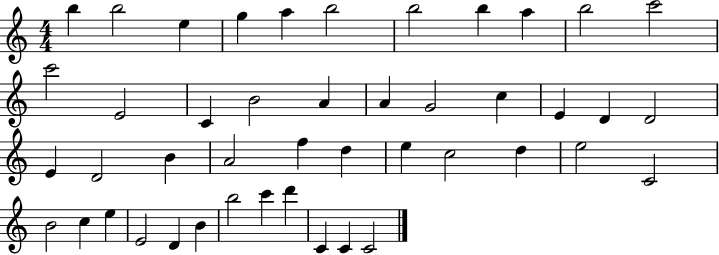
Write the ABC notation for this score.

X:1
T:
M:4/4
L:1/8
K:C
b2 b4 e2 | g2 a2 b4 | b4 b2 a2 | b4 c'4 |
c'4 E4 | C2 B4 A2 | A2 G4 c2 | E2 D2 D4 |
E2 D4 B2 | A4 f2 d2 | e2 c4 d2 | e4 C4 |
B4 c2 e2 | E4 D2 B2 | b4 c'2 d'2 | C2 C2 C4 |]